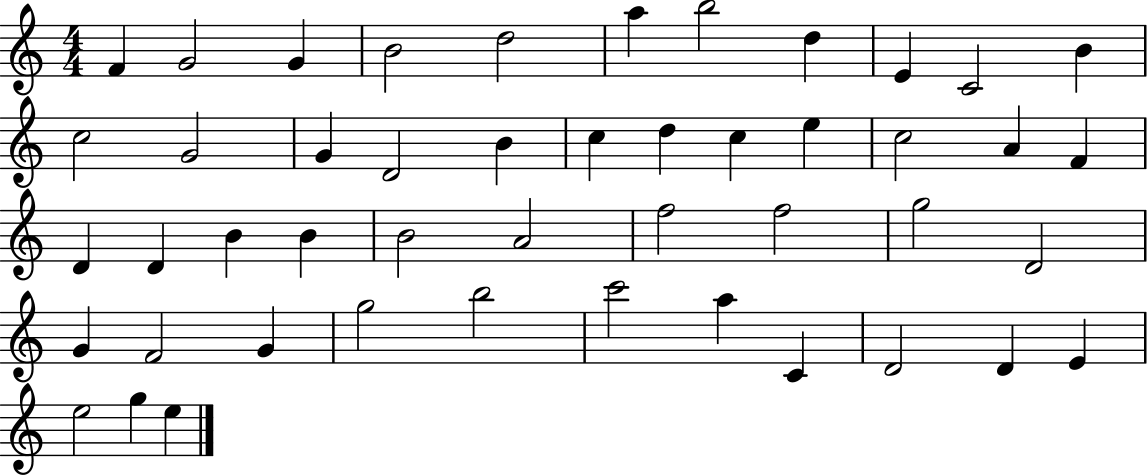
X:1
T:
M:4/4
L:1/8
K:C
F2 G4 G2 | B4 d4 | a2 b4 d2 | E2 C4 B2 |
c4 G4 | G2 D4 B2 | c2 d2 c2 e2 | c4 A2 F2 |
D2 D2 B2 B2 | B4 A4 | f4 f4 | g4 D4 |
G2 F4 G2 | g4 b4 | c'4 a2 C2 | D4 D2 E2 |
e4 g2 e2 |]